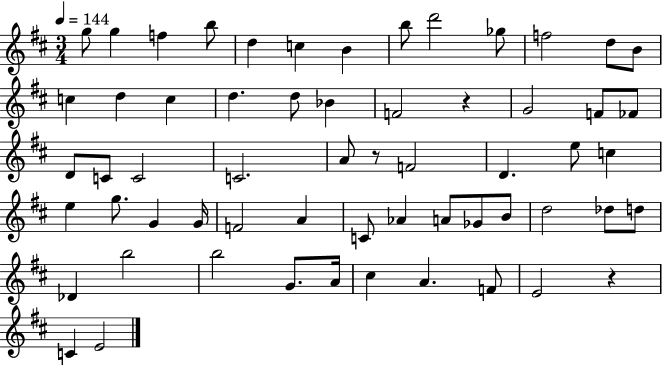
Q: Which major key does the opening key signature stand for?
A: D major